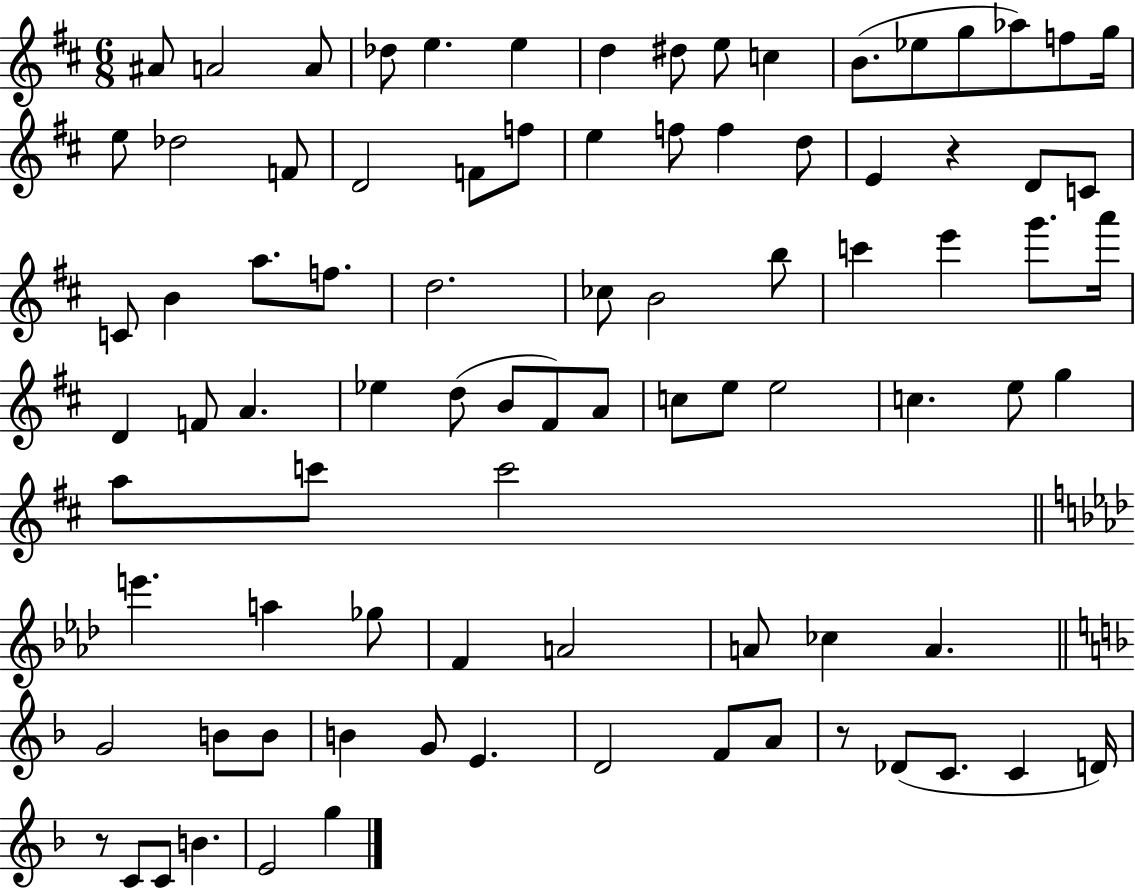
X:1
T:
M:6/8
L:1/8
K:D
^A =A4 =A | _d e3 e2 | d2 ^d e =c2 | (B3/2 _e g _a) =f g/2 |
e _d4 =F | D4 =F =f | e2 =f =f2 d | E2 z2 D =C |
=C B2 a3/2 =f3/2 | d6 | _c B4 b | =c'2 e'2 g'3/2 a'/2 |
D2 =F A3 | _e2 (d B F) A | =c e e4 | =c3 e g2 |
a =c' =c'4 ||
K:Fm
=e'3 =a2 _g | F2 =A4 | =A _c2 =A3 ||
K:F
G4 =B =B | =B2 G E3 | D4 F A | z (_D C3/2 C2 =D/2) |
z C C =B3 | E4 g2 |]